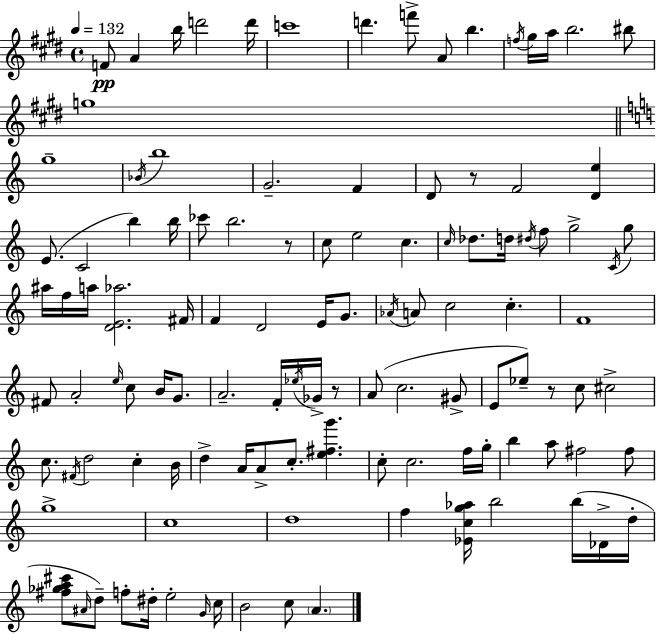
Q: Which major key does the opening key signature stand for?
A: E major